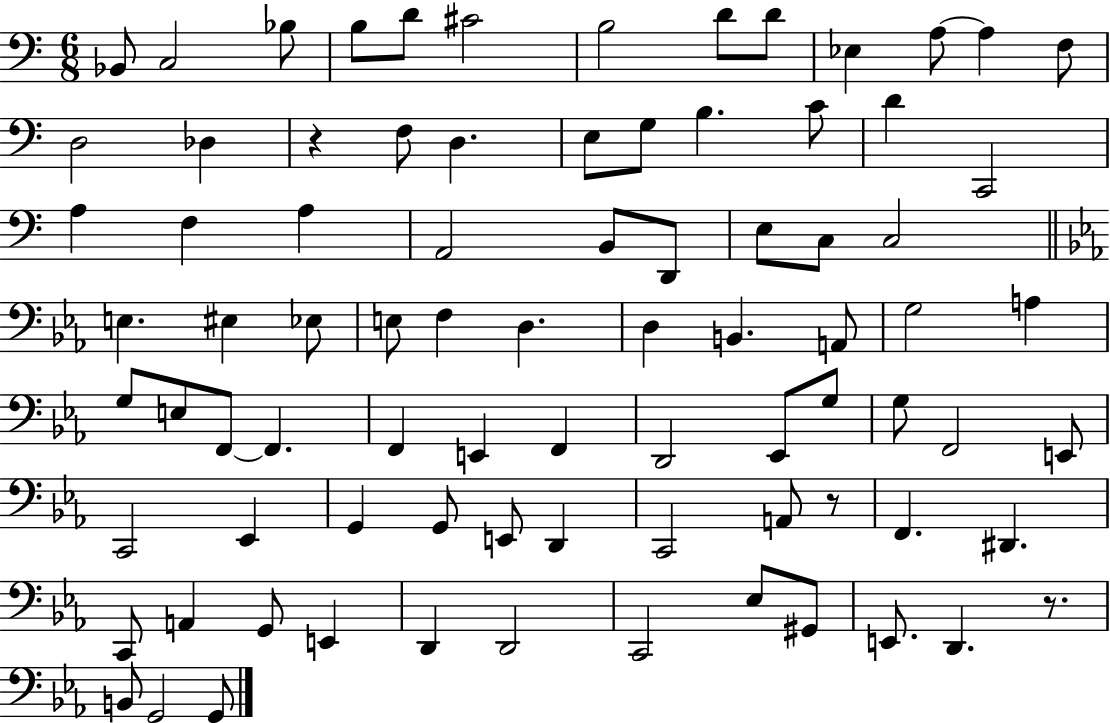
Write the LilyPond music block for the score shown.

{
  \clef bass
  \numericTimeSignature
  \time 6/8
  \key c \major
  bes,8 c2 bes8 | b8 d'8 cis'2 | b2 d'8 d'8 | ees4 a8~ a4 f8 | \break d2 des4 | r4 f8 d4. | e8 g8 b4. c'8 | d'4 c,2 | \break a4 f4 a4 | a,2 b,8 d,8 | e8 c8 c2 | \bar "||" \break \key c \minor e4. eis4 ees8 | e8 f4 d4. | d4 b,4. a,8 | g2 a4 | \break g8 e8 f,8~ f,4. | f,4 e,4 f,4 | d,2 ees,8 g8 | g8 f,2 e,8 | \break c,2 ees,4 | g,4 g,8 e,8 d,4 | c,2 a,8 r8 | f,4. dis,4. | \break c,8 a,4 g,8 e,4 | d,4 d,2 | c,2 ees8 gis,8 | e,8. d,4. r8. | \break b,8 g,2 g,8 | \bar "|."
}